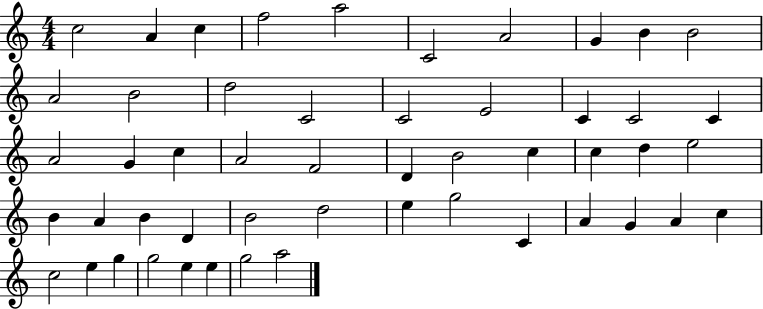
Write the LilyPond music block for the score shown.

{
  \clef treble
  \numericTimeSignature
  \time 4/4
  \key c \major
  c''2 a'4 c''4 | f''2 a''2 | c'2 a'2 | g'4 b'4 b'2 | \break a'2 b'2 | d''2 c'2 | c'2 e'2 | c'4 c'2 c'4 | \break a'2 g'4 c''4 | a'2 f'2 | d'4 b'2 c''4 | c''4 d''4 e''2 | \break b'4 a'4 b'4 d'4 | b'2 d''2 | e''4 g''2 c'4 | a'4 g'4 a'4 c''4 | \break c''2 e''4 g''4 | g''2 e''4 e''4 | g''2 a''2 | \bar "|."
}